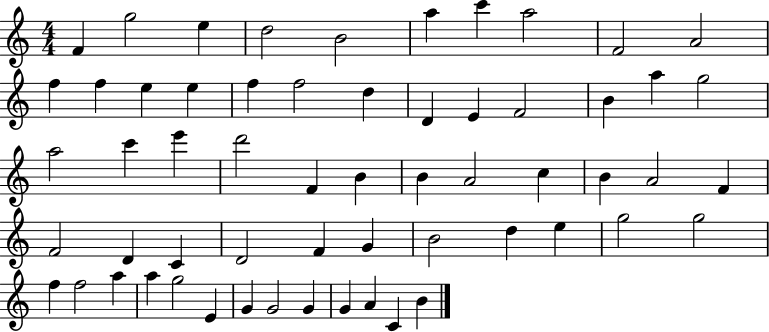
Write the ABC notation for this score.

X:1
T:
M:4/4
L:1/8
K:C
F2 g4 e2 | d4 B4 | a2 c'2 a4 | F4 A4 |
f2 f2 e2 e2 | f2 f4 d2 | D2 E2 F4 | B2 a2 g4 |
a4 c'2 e'2 | d'4 F2 B2 | B2 A4 c2 | B2 A4 F2 |
F4 D2 C2 | D4 F2 G2 | B4 d2 e2 | g4 g4 |
f2 f4 a2 | a2 g4 E2 | G2 G4 G2 | G2 A2 C2 B2 |]